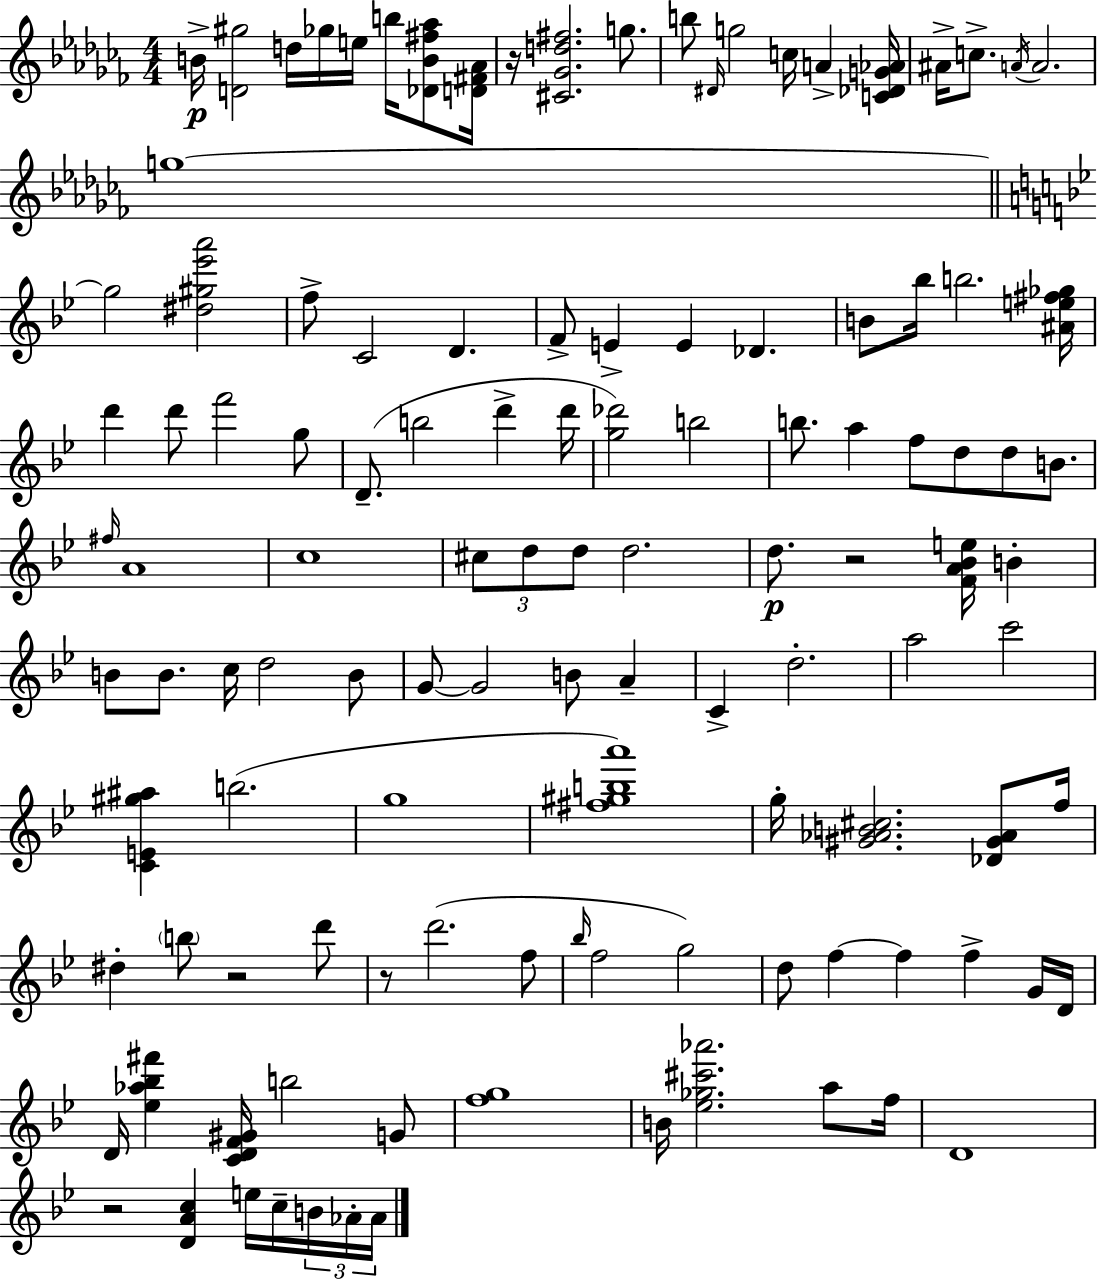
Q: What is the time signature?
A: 4/4